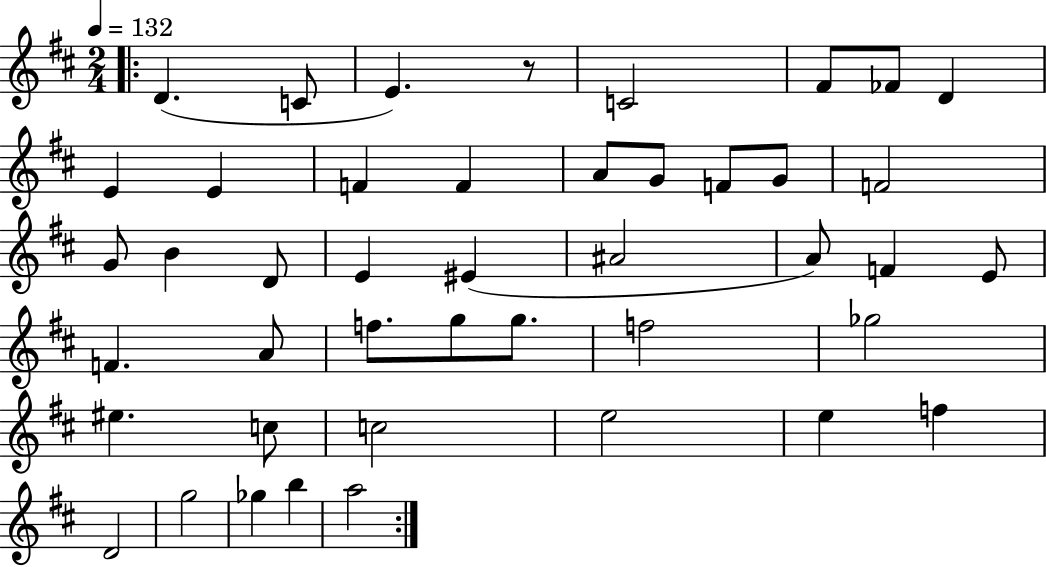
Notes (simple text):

D4/q. C4/e E4/q. R/e C4/h F#4/e Fb4/e D4/q E4/q E4/q F4/q F4/q A4/e G4/e F4/e G4/e F4/h G4/e B4/q D4/e E4/q E#4/q A#4/h A4/e F4/q E4/e F4/q. A4/e F5/e. G5/e G5/e. F5/h Gb5/h E#5/q. C5/e C5/h E5/h E5/q F5/q D4/h G5/h Gb5/q B5/q A5/h